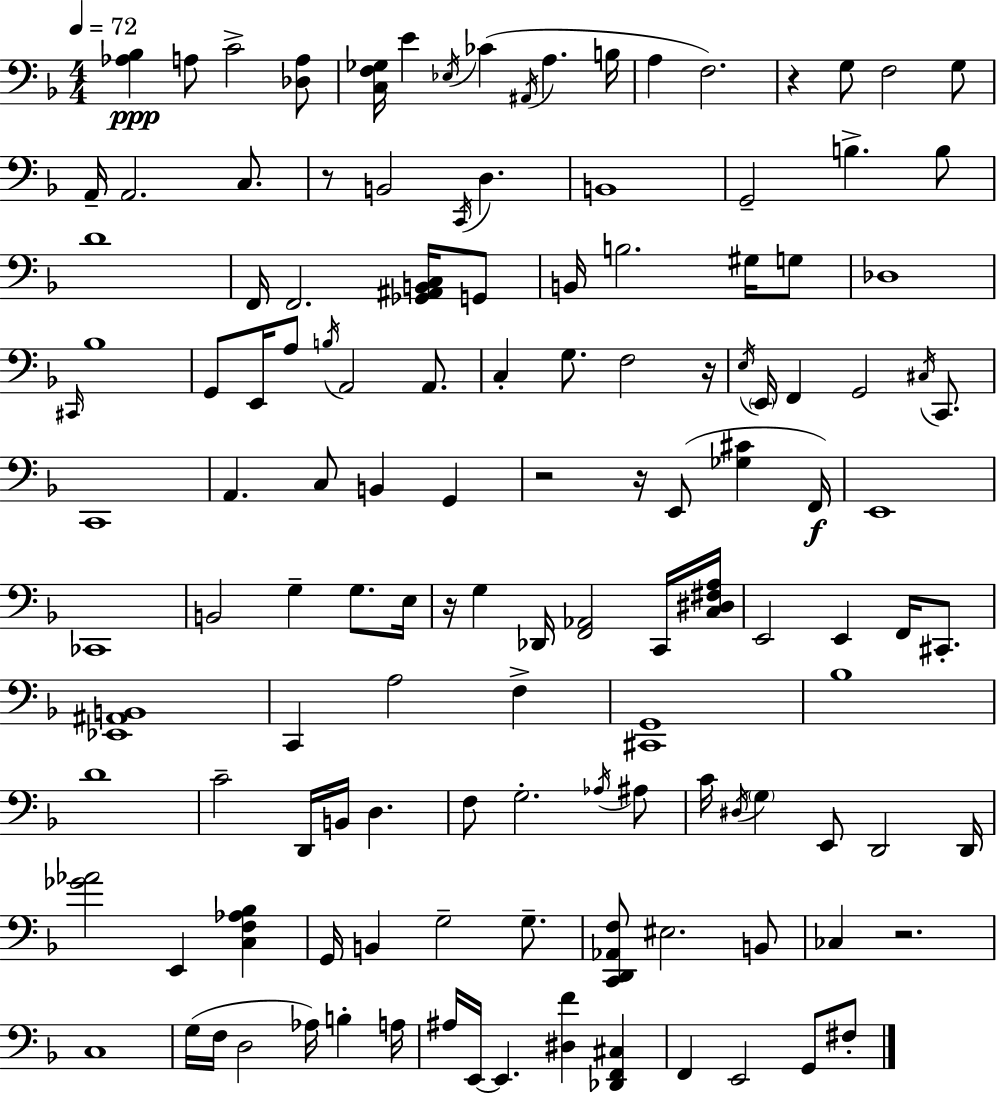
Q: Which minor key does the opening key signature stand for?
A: D minor